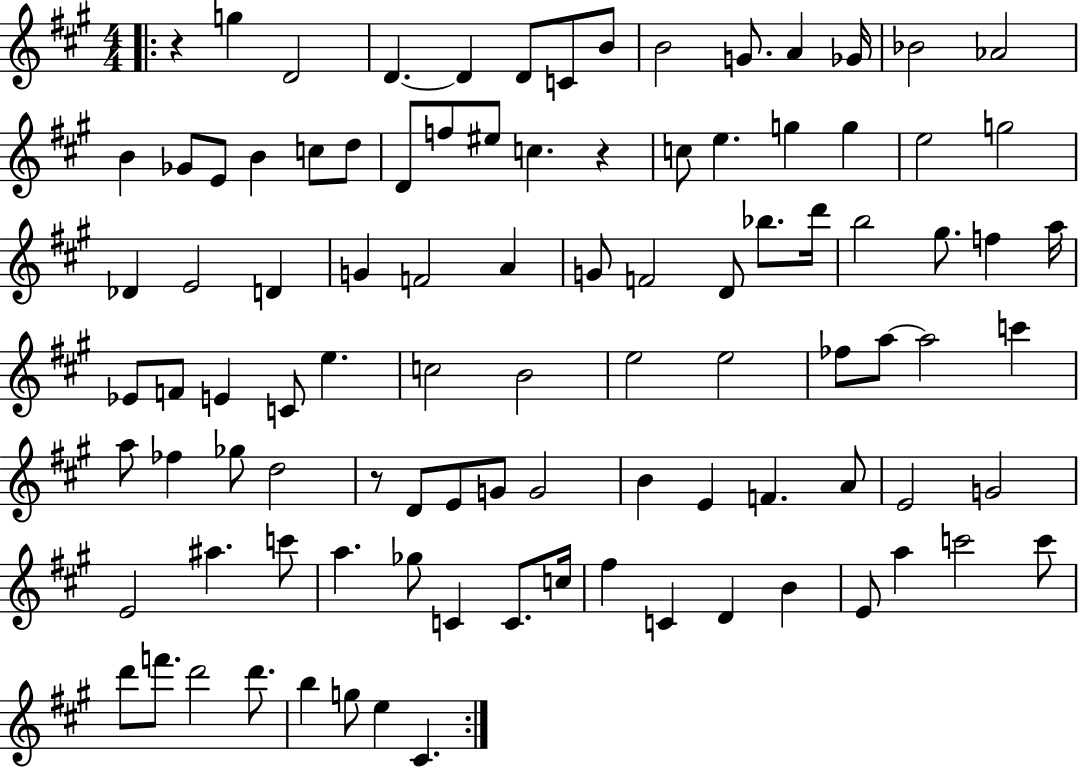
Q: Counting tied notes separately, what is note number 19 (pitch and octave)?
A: D5